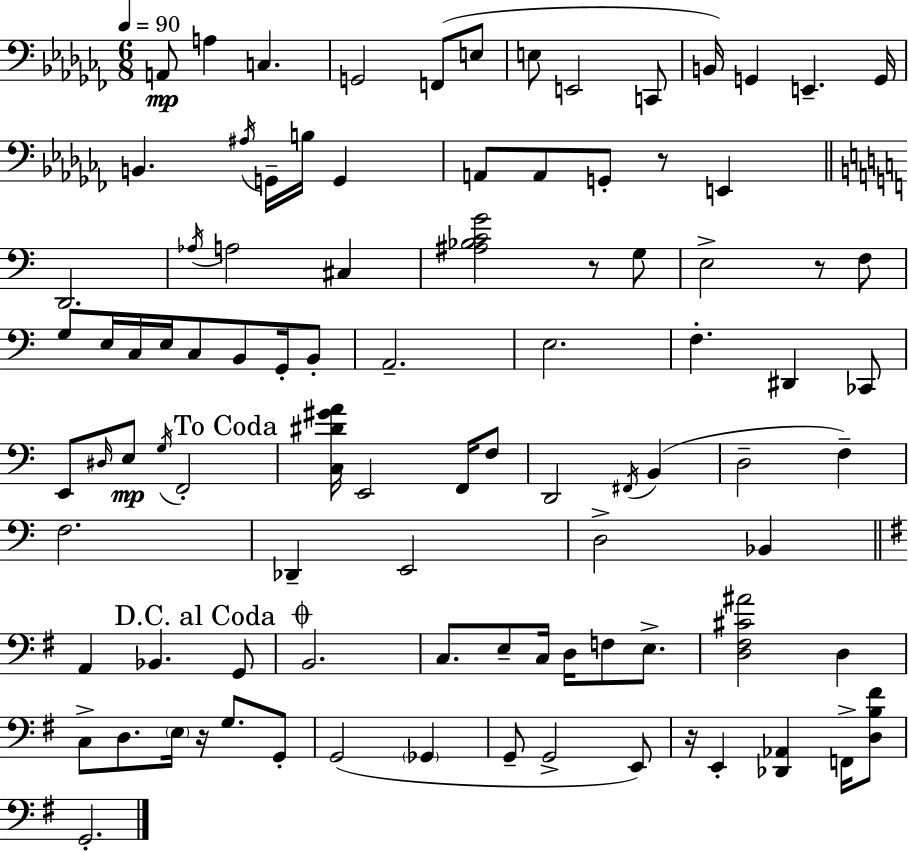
{
  \clef bass
  \numericTimeSignature
  \time 6/8
  \key aes \minor
  \tempo 4 = 90
  a,8\mp a4 c4. | g,2 f,8( e8 | e8 e,2 c,8 | b,16) g,4 e,4.-- g,16 | \break b,4. \acciaccatura { ais16 } g,16-- b16 g,4 | a,8 a,8 g,8-. r8 e,4 | \bar "||" \break \key c \major d,2. | \acciaccatura { aes16 } a2 cis4 | <ais bes c' g'>2 r8 g8 | e2-> r8 f8 | \break g8 e16 c16 e16 c8 b,8 g,16-. b,8-. | a,2.-- | e2. | f4.-. dis,4 ces,8 | \break e,8 \grace { dis16 }\mp e8 \acciaccatura { g16 } f,2-. | \once \override Score.RehearsalMark.break-visibility = #begin-of-line-invisible \once \override Score.RehearsalMark.self-alignment-X = #RIGHT \mark "To Coda" <c dis' gis' a'>16 e,2 f,16 f8 | d,2 \acciaccatura { fis,16 } b,4( | d2-- f4--) | \break f2. | des,4-- e,2 | d2-> bes,4 | \bar "||" \break \key g \major a,4 bes,4. g,8 | \once \override Score.RehearsalMark.break-visibility = #begin-of-line-invisible \once \override Score.RehearsalMark.self-alignment-X = #RIGHT \mark "D.C. al Coda" <>^\markup { \musicglyph "scripts.coda" } b,2. | c8. e8-- c16 d16 f8 e8.-> | <d fis cis' ais'>2 d4 | \break c8-> d8. \parenthesize e16 r16 g8. g,8-. | g,2( \parenthesize ges,4 | g,8-- g,2-> e,8) | r16 e,4-. <des, aes,>4 f,16-> <d b fis'>8 | \break g,2.-. | \bar "|."
}